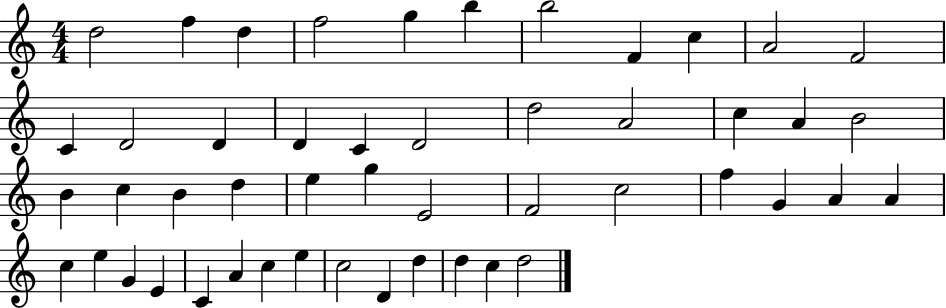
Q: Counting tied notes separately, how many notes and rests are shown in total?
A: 49